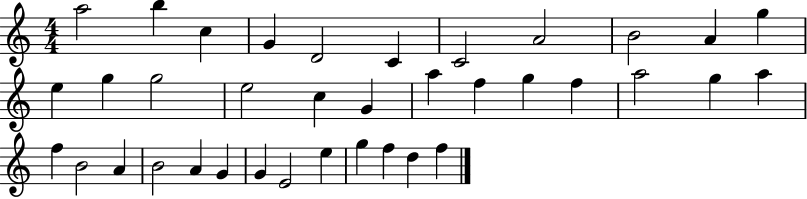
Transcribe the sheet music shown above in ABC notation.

X:1
T:
M:4/4
L:1/8
K:C
a4 b2 c2 | G2 D4 C2 | C4 A4 | B4 A2 g2 |
e2 g2 g4 | e4 c2 G2 | a2 f2 g2 f2 | a4 g2 a2 |
f2 B4 A2 | B4 A2 G2 | G2 E4 e2 | g2 f2 d2 f2 |]